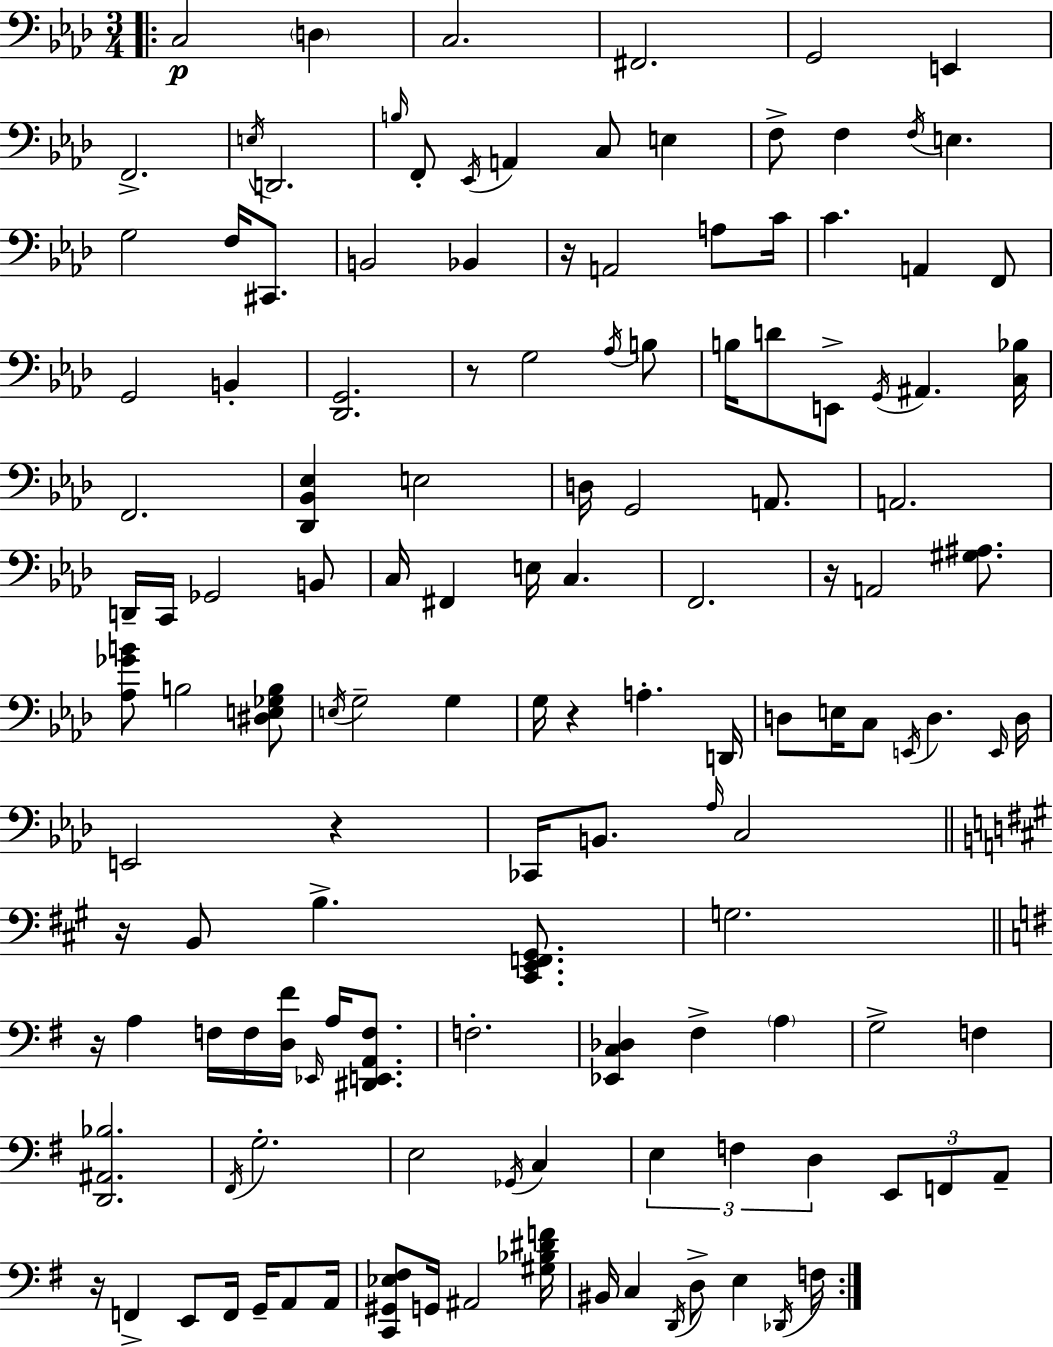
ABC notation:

X:1
T:
M:3/4
L:1/8
K:Fm clef=bass
|: !p!C,4 =D,2 | C,6 | ^F,,6 | G,,4 =E,,2 |
!accent!F,,6 | {/=E,/2} =D,,6 | {=B,/2} .F,, {/E,,/2} =A,,2 C, =E,2 | !accent!F, F,2 {/F,/2} =E,3 |
G,4 F,/2 ^C,,3/2 | =B,,4 _B,,2 | z/2 =A,,4 =A, C/2 | C3 =A,,2 F,, |
G,,4 .=B,,2 | [D,,G,,]6 | z G,4 {/A,/2} =B, | =B,/2 =D !accent!=E,, {/G,,/2} ^A,,3 [C,_B,]/2 |
F,,6 | [D,,B,,E,]2 =E,4 | =D,/2 G,,4 =A,,3/2 | =A,,6 |
!tenuto!=D,,/2 C,,/2 _G,,4 =B,, | C,/2 ^F,,2 =E,/2 C,3 | F,,6 | z/2 =A,,4 [^G,^A,]3/2 |
[A,_G=B] =B,4 [^D,=E,_G,=B,] | {/=E,/2} !tenuto!G,4 G,2 | G,/2 z2 .=A,3 =D,,/2 | =D, =E,/2 C, {/=E,,/2} =D,3 {=E,,/2} =D,/2 |
=E,,4 z2 | _C,,/2 =B,,3/2 {A,/2} =C,4 ||
K:A clef=bass
z/2 B,, !accent!B,3 [C,,E,,=F,,G,,]3/2 | =G,6 ||
K:Em clef=bass
z/2 A,2 =F,/2 =F,/2 [D,^F]/2 {_E,,/2} A,/2 [^D,,=E,,A,,=F,]3/2 | .=F,6 | [_E,,C,_D,]2 !accent!F,2 A,2 | !accent!G,4 =F,2 |
[D,,^A,,_B,]6 | {/F,,/2} .G,6 | E,4 {/_G,,/2} C,2 | (3E,2 =F,2 D,2 (3E,, =F,, !tenuto!A,, |
z/2 !accent!=F,,2 E,, =F,,/2 !tenuto!G,,/2 A,, A,,/2 | [C,,^G,,_E,F,] =G,,/2 ^A,,4 [^G,_B,^D=F]/2 | ^B,,/2 C,2 {/D,,/2} !accent!D, E,2 {/_D,,/2} =F,/2 :|